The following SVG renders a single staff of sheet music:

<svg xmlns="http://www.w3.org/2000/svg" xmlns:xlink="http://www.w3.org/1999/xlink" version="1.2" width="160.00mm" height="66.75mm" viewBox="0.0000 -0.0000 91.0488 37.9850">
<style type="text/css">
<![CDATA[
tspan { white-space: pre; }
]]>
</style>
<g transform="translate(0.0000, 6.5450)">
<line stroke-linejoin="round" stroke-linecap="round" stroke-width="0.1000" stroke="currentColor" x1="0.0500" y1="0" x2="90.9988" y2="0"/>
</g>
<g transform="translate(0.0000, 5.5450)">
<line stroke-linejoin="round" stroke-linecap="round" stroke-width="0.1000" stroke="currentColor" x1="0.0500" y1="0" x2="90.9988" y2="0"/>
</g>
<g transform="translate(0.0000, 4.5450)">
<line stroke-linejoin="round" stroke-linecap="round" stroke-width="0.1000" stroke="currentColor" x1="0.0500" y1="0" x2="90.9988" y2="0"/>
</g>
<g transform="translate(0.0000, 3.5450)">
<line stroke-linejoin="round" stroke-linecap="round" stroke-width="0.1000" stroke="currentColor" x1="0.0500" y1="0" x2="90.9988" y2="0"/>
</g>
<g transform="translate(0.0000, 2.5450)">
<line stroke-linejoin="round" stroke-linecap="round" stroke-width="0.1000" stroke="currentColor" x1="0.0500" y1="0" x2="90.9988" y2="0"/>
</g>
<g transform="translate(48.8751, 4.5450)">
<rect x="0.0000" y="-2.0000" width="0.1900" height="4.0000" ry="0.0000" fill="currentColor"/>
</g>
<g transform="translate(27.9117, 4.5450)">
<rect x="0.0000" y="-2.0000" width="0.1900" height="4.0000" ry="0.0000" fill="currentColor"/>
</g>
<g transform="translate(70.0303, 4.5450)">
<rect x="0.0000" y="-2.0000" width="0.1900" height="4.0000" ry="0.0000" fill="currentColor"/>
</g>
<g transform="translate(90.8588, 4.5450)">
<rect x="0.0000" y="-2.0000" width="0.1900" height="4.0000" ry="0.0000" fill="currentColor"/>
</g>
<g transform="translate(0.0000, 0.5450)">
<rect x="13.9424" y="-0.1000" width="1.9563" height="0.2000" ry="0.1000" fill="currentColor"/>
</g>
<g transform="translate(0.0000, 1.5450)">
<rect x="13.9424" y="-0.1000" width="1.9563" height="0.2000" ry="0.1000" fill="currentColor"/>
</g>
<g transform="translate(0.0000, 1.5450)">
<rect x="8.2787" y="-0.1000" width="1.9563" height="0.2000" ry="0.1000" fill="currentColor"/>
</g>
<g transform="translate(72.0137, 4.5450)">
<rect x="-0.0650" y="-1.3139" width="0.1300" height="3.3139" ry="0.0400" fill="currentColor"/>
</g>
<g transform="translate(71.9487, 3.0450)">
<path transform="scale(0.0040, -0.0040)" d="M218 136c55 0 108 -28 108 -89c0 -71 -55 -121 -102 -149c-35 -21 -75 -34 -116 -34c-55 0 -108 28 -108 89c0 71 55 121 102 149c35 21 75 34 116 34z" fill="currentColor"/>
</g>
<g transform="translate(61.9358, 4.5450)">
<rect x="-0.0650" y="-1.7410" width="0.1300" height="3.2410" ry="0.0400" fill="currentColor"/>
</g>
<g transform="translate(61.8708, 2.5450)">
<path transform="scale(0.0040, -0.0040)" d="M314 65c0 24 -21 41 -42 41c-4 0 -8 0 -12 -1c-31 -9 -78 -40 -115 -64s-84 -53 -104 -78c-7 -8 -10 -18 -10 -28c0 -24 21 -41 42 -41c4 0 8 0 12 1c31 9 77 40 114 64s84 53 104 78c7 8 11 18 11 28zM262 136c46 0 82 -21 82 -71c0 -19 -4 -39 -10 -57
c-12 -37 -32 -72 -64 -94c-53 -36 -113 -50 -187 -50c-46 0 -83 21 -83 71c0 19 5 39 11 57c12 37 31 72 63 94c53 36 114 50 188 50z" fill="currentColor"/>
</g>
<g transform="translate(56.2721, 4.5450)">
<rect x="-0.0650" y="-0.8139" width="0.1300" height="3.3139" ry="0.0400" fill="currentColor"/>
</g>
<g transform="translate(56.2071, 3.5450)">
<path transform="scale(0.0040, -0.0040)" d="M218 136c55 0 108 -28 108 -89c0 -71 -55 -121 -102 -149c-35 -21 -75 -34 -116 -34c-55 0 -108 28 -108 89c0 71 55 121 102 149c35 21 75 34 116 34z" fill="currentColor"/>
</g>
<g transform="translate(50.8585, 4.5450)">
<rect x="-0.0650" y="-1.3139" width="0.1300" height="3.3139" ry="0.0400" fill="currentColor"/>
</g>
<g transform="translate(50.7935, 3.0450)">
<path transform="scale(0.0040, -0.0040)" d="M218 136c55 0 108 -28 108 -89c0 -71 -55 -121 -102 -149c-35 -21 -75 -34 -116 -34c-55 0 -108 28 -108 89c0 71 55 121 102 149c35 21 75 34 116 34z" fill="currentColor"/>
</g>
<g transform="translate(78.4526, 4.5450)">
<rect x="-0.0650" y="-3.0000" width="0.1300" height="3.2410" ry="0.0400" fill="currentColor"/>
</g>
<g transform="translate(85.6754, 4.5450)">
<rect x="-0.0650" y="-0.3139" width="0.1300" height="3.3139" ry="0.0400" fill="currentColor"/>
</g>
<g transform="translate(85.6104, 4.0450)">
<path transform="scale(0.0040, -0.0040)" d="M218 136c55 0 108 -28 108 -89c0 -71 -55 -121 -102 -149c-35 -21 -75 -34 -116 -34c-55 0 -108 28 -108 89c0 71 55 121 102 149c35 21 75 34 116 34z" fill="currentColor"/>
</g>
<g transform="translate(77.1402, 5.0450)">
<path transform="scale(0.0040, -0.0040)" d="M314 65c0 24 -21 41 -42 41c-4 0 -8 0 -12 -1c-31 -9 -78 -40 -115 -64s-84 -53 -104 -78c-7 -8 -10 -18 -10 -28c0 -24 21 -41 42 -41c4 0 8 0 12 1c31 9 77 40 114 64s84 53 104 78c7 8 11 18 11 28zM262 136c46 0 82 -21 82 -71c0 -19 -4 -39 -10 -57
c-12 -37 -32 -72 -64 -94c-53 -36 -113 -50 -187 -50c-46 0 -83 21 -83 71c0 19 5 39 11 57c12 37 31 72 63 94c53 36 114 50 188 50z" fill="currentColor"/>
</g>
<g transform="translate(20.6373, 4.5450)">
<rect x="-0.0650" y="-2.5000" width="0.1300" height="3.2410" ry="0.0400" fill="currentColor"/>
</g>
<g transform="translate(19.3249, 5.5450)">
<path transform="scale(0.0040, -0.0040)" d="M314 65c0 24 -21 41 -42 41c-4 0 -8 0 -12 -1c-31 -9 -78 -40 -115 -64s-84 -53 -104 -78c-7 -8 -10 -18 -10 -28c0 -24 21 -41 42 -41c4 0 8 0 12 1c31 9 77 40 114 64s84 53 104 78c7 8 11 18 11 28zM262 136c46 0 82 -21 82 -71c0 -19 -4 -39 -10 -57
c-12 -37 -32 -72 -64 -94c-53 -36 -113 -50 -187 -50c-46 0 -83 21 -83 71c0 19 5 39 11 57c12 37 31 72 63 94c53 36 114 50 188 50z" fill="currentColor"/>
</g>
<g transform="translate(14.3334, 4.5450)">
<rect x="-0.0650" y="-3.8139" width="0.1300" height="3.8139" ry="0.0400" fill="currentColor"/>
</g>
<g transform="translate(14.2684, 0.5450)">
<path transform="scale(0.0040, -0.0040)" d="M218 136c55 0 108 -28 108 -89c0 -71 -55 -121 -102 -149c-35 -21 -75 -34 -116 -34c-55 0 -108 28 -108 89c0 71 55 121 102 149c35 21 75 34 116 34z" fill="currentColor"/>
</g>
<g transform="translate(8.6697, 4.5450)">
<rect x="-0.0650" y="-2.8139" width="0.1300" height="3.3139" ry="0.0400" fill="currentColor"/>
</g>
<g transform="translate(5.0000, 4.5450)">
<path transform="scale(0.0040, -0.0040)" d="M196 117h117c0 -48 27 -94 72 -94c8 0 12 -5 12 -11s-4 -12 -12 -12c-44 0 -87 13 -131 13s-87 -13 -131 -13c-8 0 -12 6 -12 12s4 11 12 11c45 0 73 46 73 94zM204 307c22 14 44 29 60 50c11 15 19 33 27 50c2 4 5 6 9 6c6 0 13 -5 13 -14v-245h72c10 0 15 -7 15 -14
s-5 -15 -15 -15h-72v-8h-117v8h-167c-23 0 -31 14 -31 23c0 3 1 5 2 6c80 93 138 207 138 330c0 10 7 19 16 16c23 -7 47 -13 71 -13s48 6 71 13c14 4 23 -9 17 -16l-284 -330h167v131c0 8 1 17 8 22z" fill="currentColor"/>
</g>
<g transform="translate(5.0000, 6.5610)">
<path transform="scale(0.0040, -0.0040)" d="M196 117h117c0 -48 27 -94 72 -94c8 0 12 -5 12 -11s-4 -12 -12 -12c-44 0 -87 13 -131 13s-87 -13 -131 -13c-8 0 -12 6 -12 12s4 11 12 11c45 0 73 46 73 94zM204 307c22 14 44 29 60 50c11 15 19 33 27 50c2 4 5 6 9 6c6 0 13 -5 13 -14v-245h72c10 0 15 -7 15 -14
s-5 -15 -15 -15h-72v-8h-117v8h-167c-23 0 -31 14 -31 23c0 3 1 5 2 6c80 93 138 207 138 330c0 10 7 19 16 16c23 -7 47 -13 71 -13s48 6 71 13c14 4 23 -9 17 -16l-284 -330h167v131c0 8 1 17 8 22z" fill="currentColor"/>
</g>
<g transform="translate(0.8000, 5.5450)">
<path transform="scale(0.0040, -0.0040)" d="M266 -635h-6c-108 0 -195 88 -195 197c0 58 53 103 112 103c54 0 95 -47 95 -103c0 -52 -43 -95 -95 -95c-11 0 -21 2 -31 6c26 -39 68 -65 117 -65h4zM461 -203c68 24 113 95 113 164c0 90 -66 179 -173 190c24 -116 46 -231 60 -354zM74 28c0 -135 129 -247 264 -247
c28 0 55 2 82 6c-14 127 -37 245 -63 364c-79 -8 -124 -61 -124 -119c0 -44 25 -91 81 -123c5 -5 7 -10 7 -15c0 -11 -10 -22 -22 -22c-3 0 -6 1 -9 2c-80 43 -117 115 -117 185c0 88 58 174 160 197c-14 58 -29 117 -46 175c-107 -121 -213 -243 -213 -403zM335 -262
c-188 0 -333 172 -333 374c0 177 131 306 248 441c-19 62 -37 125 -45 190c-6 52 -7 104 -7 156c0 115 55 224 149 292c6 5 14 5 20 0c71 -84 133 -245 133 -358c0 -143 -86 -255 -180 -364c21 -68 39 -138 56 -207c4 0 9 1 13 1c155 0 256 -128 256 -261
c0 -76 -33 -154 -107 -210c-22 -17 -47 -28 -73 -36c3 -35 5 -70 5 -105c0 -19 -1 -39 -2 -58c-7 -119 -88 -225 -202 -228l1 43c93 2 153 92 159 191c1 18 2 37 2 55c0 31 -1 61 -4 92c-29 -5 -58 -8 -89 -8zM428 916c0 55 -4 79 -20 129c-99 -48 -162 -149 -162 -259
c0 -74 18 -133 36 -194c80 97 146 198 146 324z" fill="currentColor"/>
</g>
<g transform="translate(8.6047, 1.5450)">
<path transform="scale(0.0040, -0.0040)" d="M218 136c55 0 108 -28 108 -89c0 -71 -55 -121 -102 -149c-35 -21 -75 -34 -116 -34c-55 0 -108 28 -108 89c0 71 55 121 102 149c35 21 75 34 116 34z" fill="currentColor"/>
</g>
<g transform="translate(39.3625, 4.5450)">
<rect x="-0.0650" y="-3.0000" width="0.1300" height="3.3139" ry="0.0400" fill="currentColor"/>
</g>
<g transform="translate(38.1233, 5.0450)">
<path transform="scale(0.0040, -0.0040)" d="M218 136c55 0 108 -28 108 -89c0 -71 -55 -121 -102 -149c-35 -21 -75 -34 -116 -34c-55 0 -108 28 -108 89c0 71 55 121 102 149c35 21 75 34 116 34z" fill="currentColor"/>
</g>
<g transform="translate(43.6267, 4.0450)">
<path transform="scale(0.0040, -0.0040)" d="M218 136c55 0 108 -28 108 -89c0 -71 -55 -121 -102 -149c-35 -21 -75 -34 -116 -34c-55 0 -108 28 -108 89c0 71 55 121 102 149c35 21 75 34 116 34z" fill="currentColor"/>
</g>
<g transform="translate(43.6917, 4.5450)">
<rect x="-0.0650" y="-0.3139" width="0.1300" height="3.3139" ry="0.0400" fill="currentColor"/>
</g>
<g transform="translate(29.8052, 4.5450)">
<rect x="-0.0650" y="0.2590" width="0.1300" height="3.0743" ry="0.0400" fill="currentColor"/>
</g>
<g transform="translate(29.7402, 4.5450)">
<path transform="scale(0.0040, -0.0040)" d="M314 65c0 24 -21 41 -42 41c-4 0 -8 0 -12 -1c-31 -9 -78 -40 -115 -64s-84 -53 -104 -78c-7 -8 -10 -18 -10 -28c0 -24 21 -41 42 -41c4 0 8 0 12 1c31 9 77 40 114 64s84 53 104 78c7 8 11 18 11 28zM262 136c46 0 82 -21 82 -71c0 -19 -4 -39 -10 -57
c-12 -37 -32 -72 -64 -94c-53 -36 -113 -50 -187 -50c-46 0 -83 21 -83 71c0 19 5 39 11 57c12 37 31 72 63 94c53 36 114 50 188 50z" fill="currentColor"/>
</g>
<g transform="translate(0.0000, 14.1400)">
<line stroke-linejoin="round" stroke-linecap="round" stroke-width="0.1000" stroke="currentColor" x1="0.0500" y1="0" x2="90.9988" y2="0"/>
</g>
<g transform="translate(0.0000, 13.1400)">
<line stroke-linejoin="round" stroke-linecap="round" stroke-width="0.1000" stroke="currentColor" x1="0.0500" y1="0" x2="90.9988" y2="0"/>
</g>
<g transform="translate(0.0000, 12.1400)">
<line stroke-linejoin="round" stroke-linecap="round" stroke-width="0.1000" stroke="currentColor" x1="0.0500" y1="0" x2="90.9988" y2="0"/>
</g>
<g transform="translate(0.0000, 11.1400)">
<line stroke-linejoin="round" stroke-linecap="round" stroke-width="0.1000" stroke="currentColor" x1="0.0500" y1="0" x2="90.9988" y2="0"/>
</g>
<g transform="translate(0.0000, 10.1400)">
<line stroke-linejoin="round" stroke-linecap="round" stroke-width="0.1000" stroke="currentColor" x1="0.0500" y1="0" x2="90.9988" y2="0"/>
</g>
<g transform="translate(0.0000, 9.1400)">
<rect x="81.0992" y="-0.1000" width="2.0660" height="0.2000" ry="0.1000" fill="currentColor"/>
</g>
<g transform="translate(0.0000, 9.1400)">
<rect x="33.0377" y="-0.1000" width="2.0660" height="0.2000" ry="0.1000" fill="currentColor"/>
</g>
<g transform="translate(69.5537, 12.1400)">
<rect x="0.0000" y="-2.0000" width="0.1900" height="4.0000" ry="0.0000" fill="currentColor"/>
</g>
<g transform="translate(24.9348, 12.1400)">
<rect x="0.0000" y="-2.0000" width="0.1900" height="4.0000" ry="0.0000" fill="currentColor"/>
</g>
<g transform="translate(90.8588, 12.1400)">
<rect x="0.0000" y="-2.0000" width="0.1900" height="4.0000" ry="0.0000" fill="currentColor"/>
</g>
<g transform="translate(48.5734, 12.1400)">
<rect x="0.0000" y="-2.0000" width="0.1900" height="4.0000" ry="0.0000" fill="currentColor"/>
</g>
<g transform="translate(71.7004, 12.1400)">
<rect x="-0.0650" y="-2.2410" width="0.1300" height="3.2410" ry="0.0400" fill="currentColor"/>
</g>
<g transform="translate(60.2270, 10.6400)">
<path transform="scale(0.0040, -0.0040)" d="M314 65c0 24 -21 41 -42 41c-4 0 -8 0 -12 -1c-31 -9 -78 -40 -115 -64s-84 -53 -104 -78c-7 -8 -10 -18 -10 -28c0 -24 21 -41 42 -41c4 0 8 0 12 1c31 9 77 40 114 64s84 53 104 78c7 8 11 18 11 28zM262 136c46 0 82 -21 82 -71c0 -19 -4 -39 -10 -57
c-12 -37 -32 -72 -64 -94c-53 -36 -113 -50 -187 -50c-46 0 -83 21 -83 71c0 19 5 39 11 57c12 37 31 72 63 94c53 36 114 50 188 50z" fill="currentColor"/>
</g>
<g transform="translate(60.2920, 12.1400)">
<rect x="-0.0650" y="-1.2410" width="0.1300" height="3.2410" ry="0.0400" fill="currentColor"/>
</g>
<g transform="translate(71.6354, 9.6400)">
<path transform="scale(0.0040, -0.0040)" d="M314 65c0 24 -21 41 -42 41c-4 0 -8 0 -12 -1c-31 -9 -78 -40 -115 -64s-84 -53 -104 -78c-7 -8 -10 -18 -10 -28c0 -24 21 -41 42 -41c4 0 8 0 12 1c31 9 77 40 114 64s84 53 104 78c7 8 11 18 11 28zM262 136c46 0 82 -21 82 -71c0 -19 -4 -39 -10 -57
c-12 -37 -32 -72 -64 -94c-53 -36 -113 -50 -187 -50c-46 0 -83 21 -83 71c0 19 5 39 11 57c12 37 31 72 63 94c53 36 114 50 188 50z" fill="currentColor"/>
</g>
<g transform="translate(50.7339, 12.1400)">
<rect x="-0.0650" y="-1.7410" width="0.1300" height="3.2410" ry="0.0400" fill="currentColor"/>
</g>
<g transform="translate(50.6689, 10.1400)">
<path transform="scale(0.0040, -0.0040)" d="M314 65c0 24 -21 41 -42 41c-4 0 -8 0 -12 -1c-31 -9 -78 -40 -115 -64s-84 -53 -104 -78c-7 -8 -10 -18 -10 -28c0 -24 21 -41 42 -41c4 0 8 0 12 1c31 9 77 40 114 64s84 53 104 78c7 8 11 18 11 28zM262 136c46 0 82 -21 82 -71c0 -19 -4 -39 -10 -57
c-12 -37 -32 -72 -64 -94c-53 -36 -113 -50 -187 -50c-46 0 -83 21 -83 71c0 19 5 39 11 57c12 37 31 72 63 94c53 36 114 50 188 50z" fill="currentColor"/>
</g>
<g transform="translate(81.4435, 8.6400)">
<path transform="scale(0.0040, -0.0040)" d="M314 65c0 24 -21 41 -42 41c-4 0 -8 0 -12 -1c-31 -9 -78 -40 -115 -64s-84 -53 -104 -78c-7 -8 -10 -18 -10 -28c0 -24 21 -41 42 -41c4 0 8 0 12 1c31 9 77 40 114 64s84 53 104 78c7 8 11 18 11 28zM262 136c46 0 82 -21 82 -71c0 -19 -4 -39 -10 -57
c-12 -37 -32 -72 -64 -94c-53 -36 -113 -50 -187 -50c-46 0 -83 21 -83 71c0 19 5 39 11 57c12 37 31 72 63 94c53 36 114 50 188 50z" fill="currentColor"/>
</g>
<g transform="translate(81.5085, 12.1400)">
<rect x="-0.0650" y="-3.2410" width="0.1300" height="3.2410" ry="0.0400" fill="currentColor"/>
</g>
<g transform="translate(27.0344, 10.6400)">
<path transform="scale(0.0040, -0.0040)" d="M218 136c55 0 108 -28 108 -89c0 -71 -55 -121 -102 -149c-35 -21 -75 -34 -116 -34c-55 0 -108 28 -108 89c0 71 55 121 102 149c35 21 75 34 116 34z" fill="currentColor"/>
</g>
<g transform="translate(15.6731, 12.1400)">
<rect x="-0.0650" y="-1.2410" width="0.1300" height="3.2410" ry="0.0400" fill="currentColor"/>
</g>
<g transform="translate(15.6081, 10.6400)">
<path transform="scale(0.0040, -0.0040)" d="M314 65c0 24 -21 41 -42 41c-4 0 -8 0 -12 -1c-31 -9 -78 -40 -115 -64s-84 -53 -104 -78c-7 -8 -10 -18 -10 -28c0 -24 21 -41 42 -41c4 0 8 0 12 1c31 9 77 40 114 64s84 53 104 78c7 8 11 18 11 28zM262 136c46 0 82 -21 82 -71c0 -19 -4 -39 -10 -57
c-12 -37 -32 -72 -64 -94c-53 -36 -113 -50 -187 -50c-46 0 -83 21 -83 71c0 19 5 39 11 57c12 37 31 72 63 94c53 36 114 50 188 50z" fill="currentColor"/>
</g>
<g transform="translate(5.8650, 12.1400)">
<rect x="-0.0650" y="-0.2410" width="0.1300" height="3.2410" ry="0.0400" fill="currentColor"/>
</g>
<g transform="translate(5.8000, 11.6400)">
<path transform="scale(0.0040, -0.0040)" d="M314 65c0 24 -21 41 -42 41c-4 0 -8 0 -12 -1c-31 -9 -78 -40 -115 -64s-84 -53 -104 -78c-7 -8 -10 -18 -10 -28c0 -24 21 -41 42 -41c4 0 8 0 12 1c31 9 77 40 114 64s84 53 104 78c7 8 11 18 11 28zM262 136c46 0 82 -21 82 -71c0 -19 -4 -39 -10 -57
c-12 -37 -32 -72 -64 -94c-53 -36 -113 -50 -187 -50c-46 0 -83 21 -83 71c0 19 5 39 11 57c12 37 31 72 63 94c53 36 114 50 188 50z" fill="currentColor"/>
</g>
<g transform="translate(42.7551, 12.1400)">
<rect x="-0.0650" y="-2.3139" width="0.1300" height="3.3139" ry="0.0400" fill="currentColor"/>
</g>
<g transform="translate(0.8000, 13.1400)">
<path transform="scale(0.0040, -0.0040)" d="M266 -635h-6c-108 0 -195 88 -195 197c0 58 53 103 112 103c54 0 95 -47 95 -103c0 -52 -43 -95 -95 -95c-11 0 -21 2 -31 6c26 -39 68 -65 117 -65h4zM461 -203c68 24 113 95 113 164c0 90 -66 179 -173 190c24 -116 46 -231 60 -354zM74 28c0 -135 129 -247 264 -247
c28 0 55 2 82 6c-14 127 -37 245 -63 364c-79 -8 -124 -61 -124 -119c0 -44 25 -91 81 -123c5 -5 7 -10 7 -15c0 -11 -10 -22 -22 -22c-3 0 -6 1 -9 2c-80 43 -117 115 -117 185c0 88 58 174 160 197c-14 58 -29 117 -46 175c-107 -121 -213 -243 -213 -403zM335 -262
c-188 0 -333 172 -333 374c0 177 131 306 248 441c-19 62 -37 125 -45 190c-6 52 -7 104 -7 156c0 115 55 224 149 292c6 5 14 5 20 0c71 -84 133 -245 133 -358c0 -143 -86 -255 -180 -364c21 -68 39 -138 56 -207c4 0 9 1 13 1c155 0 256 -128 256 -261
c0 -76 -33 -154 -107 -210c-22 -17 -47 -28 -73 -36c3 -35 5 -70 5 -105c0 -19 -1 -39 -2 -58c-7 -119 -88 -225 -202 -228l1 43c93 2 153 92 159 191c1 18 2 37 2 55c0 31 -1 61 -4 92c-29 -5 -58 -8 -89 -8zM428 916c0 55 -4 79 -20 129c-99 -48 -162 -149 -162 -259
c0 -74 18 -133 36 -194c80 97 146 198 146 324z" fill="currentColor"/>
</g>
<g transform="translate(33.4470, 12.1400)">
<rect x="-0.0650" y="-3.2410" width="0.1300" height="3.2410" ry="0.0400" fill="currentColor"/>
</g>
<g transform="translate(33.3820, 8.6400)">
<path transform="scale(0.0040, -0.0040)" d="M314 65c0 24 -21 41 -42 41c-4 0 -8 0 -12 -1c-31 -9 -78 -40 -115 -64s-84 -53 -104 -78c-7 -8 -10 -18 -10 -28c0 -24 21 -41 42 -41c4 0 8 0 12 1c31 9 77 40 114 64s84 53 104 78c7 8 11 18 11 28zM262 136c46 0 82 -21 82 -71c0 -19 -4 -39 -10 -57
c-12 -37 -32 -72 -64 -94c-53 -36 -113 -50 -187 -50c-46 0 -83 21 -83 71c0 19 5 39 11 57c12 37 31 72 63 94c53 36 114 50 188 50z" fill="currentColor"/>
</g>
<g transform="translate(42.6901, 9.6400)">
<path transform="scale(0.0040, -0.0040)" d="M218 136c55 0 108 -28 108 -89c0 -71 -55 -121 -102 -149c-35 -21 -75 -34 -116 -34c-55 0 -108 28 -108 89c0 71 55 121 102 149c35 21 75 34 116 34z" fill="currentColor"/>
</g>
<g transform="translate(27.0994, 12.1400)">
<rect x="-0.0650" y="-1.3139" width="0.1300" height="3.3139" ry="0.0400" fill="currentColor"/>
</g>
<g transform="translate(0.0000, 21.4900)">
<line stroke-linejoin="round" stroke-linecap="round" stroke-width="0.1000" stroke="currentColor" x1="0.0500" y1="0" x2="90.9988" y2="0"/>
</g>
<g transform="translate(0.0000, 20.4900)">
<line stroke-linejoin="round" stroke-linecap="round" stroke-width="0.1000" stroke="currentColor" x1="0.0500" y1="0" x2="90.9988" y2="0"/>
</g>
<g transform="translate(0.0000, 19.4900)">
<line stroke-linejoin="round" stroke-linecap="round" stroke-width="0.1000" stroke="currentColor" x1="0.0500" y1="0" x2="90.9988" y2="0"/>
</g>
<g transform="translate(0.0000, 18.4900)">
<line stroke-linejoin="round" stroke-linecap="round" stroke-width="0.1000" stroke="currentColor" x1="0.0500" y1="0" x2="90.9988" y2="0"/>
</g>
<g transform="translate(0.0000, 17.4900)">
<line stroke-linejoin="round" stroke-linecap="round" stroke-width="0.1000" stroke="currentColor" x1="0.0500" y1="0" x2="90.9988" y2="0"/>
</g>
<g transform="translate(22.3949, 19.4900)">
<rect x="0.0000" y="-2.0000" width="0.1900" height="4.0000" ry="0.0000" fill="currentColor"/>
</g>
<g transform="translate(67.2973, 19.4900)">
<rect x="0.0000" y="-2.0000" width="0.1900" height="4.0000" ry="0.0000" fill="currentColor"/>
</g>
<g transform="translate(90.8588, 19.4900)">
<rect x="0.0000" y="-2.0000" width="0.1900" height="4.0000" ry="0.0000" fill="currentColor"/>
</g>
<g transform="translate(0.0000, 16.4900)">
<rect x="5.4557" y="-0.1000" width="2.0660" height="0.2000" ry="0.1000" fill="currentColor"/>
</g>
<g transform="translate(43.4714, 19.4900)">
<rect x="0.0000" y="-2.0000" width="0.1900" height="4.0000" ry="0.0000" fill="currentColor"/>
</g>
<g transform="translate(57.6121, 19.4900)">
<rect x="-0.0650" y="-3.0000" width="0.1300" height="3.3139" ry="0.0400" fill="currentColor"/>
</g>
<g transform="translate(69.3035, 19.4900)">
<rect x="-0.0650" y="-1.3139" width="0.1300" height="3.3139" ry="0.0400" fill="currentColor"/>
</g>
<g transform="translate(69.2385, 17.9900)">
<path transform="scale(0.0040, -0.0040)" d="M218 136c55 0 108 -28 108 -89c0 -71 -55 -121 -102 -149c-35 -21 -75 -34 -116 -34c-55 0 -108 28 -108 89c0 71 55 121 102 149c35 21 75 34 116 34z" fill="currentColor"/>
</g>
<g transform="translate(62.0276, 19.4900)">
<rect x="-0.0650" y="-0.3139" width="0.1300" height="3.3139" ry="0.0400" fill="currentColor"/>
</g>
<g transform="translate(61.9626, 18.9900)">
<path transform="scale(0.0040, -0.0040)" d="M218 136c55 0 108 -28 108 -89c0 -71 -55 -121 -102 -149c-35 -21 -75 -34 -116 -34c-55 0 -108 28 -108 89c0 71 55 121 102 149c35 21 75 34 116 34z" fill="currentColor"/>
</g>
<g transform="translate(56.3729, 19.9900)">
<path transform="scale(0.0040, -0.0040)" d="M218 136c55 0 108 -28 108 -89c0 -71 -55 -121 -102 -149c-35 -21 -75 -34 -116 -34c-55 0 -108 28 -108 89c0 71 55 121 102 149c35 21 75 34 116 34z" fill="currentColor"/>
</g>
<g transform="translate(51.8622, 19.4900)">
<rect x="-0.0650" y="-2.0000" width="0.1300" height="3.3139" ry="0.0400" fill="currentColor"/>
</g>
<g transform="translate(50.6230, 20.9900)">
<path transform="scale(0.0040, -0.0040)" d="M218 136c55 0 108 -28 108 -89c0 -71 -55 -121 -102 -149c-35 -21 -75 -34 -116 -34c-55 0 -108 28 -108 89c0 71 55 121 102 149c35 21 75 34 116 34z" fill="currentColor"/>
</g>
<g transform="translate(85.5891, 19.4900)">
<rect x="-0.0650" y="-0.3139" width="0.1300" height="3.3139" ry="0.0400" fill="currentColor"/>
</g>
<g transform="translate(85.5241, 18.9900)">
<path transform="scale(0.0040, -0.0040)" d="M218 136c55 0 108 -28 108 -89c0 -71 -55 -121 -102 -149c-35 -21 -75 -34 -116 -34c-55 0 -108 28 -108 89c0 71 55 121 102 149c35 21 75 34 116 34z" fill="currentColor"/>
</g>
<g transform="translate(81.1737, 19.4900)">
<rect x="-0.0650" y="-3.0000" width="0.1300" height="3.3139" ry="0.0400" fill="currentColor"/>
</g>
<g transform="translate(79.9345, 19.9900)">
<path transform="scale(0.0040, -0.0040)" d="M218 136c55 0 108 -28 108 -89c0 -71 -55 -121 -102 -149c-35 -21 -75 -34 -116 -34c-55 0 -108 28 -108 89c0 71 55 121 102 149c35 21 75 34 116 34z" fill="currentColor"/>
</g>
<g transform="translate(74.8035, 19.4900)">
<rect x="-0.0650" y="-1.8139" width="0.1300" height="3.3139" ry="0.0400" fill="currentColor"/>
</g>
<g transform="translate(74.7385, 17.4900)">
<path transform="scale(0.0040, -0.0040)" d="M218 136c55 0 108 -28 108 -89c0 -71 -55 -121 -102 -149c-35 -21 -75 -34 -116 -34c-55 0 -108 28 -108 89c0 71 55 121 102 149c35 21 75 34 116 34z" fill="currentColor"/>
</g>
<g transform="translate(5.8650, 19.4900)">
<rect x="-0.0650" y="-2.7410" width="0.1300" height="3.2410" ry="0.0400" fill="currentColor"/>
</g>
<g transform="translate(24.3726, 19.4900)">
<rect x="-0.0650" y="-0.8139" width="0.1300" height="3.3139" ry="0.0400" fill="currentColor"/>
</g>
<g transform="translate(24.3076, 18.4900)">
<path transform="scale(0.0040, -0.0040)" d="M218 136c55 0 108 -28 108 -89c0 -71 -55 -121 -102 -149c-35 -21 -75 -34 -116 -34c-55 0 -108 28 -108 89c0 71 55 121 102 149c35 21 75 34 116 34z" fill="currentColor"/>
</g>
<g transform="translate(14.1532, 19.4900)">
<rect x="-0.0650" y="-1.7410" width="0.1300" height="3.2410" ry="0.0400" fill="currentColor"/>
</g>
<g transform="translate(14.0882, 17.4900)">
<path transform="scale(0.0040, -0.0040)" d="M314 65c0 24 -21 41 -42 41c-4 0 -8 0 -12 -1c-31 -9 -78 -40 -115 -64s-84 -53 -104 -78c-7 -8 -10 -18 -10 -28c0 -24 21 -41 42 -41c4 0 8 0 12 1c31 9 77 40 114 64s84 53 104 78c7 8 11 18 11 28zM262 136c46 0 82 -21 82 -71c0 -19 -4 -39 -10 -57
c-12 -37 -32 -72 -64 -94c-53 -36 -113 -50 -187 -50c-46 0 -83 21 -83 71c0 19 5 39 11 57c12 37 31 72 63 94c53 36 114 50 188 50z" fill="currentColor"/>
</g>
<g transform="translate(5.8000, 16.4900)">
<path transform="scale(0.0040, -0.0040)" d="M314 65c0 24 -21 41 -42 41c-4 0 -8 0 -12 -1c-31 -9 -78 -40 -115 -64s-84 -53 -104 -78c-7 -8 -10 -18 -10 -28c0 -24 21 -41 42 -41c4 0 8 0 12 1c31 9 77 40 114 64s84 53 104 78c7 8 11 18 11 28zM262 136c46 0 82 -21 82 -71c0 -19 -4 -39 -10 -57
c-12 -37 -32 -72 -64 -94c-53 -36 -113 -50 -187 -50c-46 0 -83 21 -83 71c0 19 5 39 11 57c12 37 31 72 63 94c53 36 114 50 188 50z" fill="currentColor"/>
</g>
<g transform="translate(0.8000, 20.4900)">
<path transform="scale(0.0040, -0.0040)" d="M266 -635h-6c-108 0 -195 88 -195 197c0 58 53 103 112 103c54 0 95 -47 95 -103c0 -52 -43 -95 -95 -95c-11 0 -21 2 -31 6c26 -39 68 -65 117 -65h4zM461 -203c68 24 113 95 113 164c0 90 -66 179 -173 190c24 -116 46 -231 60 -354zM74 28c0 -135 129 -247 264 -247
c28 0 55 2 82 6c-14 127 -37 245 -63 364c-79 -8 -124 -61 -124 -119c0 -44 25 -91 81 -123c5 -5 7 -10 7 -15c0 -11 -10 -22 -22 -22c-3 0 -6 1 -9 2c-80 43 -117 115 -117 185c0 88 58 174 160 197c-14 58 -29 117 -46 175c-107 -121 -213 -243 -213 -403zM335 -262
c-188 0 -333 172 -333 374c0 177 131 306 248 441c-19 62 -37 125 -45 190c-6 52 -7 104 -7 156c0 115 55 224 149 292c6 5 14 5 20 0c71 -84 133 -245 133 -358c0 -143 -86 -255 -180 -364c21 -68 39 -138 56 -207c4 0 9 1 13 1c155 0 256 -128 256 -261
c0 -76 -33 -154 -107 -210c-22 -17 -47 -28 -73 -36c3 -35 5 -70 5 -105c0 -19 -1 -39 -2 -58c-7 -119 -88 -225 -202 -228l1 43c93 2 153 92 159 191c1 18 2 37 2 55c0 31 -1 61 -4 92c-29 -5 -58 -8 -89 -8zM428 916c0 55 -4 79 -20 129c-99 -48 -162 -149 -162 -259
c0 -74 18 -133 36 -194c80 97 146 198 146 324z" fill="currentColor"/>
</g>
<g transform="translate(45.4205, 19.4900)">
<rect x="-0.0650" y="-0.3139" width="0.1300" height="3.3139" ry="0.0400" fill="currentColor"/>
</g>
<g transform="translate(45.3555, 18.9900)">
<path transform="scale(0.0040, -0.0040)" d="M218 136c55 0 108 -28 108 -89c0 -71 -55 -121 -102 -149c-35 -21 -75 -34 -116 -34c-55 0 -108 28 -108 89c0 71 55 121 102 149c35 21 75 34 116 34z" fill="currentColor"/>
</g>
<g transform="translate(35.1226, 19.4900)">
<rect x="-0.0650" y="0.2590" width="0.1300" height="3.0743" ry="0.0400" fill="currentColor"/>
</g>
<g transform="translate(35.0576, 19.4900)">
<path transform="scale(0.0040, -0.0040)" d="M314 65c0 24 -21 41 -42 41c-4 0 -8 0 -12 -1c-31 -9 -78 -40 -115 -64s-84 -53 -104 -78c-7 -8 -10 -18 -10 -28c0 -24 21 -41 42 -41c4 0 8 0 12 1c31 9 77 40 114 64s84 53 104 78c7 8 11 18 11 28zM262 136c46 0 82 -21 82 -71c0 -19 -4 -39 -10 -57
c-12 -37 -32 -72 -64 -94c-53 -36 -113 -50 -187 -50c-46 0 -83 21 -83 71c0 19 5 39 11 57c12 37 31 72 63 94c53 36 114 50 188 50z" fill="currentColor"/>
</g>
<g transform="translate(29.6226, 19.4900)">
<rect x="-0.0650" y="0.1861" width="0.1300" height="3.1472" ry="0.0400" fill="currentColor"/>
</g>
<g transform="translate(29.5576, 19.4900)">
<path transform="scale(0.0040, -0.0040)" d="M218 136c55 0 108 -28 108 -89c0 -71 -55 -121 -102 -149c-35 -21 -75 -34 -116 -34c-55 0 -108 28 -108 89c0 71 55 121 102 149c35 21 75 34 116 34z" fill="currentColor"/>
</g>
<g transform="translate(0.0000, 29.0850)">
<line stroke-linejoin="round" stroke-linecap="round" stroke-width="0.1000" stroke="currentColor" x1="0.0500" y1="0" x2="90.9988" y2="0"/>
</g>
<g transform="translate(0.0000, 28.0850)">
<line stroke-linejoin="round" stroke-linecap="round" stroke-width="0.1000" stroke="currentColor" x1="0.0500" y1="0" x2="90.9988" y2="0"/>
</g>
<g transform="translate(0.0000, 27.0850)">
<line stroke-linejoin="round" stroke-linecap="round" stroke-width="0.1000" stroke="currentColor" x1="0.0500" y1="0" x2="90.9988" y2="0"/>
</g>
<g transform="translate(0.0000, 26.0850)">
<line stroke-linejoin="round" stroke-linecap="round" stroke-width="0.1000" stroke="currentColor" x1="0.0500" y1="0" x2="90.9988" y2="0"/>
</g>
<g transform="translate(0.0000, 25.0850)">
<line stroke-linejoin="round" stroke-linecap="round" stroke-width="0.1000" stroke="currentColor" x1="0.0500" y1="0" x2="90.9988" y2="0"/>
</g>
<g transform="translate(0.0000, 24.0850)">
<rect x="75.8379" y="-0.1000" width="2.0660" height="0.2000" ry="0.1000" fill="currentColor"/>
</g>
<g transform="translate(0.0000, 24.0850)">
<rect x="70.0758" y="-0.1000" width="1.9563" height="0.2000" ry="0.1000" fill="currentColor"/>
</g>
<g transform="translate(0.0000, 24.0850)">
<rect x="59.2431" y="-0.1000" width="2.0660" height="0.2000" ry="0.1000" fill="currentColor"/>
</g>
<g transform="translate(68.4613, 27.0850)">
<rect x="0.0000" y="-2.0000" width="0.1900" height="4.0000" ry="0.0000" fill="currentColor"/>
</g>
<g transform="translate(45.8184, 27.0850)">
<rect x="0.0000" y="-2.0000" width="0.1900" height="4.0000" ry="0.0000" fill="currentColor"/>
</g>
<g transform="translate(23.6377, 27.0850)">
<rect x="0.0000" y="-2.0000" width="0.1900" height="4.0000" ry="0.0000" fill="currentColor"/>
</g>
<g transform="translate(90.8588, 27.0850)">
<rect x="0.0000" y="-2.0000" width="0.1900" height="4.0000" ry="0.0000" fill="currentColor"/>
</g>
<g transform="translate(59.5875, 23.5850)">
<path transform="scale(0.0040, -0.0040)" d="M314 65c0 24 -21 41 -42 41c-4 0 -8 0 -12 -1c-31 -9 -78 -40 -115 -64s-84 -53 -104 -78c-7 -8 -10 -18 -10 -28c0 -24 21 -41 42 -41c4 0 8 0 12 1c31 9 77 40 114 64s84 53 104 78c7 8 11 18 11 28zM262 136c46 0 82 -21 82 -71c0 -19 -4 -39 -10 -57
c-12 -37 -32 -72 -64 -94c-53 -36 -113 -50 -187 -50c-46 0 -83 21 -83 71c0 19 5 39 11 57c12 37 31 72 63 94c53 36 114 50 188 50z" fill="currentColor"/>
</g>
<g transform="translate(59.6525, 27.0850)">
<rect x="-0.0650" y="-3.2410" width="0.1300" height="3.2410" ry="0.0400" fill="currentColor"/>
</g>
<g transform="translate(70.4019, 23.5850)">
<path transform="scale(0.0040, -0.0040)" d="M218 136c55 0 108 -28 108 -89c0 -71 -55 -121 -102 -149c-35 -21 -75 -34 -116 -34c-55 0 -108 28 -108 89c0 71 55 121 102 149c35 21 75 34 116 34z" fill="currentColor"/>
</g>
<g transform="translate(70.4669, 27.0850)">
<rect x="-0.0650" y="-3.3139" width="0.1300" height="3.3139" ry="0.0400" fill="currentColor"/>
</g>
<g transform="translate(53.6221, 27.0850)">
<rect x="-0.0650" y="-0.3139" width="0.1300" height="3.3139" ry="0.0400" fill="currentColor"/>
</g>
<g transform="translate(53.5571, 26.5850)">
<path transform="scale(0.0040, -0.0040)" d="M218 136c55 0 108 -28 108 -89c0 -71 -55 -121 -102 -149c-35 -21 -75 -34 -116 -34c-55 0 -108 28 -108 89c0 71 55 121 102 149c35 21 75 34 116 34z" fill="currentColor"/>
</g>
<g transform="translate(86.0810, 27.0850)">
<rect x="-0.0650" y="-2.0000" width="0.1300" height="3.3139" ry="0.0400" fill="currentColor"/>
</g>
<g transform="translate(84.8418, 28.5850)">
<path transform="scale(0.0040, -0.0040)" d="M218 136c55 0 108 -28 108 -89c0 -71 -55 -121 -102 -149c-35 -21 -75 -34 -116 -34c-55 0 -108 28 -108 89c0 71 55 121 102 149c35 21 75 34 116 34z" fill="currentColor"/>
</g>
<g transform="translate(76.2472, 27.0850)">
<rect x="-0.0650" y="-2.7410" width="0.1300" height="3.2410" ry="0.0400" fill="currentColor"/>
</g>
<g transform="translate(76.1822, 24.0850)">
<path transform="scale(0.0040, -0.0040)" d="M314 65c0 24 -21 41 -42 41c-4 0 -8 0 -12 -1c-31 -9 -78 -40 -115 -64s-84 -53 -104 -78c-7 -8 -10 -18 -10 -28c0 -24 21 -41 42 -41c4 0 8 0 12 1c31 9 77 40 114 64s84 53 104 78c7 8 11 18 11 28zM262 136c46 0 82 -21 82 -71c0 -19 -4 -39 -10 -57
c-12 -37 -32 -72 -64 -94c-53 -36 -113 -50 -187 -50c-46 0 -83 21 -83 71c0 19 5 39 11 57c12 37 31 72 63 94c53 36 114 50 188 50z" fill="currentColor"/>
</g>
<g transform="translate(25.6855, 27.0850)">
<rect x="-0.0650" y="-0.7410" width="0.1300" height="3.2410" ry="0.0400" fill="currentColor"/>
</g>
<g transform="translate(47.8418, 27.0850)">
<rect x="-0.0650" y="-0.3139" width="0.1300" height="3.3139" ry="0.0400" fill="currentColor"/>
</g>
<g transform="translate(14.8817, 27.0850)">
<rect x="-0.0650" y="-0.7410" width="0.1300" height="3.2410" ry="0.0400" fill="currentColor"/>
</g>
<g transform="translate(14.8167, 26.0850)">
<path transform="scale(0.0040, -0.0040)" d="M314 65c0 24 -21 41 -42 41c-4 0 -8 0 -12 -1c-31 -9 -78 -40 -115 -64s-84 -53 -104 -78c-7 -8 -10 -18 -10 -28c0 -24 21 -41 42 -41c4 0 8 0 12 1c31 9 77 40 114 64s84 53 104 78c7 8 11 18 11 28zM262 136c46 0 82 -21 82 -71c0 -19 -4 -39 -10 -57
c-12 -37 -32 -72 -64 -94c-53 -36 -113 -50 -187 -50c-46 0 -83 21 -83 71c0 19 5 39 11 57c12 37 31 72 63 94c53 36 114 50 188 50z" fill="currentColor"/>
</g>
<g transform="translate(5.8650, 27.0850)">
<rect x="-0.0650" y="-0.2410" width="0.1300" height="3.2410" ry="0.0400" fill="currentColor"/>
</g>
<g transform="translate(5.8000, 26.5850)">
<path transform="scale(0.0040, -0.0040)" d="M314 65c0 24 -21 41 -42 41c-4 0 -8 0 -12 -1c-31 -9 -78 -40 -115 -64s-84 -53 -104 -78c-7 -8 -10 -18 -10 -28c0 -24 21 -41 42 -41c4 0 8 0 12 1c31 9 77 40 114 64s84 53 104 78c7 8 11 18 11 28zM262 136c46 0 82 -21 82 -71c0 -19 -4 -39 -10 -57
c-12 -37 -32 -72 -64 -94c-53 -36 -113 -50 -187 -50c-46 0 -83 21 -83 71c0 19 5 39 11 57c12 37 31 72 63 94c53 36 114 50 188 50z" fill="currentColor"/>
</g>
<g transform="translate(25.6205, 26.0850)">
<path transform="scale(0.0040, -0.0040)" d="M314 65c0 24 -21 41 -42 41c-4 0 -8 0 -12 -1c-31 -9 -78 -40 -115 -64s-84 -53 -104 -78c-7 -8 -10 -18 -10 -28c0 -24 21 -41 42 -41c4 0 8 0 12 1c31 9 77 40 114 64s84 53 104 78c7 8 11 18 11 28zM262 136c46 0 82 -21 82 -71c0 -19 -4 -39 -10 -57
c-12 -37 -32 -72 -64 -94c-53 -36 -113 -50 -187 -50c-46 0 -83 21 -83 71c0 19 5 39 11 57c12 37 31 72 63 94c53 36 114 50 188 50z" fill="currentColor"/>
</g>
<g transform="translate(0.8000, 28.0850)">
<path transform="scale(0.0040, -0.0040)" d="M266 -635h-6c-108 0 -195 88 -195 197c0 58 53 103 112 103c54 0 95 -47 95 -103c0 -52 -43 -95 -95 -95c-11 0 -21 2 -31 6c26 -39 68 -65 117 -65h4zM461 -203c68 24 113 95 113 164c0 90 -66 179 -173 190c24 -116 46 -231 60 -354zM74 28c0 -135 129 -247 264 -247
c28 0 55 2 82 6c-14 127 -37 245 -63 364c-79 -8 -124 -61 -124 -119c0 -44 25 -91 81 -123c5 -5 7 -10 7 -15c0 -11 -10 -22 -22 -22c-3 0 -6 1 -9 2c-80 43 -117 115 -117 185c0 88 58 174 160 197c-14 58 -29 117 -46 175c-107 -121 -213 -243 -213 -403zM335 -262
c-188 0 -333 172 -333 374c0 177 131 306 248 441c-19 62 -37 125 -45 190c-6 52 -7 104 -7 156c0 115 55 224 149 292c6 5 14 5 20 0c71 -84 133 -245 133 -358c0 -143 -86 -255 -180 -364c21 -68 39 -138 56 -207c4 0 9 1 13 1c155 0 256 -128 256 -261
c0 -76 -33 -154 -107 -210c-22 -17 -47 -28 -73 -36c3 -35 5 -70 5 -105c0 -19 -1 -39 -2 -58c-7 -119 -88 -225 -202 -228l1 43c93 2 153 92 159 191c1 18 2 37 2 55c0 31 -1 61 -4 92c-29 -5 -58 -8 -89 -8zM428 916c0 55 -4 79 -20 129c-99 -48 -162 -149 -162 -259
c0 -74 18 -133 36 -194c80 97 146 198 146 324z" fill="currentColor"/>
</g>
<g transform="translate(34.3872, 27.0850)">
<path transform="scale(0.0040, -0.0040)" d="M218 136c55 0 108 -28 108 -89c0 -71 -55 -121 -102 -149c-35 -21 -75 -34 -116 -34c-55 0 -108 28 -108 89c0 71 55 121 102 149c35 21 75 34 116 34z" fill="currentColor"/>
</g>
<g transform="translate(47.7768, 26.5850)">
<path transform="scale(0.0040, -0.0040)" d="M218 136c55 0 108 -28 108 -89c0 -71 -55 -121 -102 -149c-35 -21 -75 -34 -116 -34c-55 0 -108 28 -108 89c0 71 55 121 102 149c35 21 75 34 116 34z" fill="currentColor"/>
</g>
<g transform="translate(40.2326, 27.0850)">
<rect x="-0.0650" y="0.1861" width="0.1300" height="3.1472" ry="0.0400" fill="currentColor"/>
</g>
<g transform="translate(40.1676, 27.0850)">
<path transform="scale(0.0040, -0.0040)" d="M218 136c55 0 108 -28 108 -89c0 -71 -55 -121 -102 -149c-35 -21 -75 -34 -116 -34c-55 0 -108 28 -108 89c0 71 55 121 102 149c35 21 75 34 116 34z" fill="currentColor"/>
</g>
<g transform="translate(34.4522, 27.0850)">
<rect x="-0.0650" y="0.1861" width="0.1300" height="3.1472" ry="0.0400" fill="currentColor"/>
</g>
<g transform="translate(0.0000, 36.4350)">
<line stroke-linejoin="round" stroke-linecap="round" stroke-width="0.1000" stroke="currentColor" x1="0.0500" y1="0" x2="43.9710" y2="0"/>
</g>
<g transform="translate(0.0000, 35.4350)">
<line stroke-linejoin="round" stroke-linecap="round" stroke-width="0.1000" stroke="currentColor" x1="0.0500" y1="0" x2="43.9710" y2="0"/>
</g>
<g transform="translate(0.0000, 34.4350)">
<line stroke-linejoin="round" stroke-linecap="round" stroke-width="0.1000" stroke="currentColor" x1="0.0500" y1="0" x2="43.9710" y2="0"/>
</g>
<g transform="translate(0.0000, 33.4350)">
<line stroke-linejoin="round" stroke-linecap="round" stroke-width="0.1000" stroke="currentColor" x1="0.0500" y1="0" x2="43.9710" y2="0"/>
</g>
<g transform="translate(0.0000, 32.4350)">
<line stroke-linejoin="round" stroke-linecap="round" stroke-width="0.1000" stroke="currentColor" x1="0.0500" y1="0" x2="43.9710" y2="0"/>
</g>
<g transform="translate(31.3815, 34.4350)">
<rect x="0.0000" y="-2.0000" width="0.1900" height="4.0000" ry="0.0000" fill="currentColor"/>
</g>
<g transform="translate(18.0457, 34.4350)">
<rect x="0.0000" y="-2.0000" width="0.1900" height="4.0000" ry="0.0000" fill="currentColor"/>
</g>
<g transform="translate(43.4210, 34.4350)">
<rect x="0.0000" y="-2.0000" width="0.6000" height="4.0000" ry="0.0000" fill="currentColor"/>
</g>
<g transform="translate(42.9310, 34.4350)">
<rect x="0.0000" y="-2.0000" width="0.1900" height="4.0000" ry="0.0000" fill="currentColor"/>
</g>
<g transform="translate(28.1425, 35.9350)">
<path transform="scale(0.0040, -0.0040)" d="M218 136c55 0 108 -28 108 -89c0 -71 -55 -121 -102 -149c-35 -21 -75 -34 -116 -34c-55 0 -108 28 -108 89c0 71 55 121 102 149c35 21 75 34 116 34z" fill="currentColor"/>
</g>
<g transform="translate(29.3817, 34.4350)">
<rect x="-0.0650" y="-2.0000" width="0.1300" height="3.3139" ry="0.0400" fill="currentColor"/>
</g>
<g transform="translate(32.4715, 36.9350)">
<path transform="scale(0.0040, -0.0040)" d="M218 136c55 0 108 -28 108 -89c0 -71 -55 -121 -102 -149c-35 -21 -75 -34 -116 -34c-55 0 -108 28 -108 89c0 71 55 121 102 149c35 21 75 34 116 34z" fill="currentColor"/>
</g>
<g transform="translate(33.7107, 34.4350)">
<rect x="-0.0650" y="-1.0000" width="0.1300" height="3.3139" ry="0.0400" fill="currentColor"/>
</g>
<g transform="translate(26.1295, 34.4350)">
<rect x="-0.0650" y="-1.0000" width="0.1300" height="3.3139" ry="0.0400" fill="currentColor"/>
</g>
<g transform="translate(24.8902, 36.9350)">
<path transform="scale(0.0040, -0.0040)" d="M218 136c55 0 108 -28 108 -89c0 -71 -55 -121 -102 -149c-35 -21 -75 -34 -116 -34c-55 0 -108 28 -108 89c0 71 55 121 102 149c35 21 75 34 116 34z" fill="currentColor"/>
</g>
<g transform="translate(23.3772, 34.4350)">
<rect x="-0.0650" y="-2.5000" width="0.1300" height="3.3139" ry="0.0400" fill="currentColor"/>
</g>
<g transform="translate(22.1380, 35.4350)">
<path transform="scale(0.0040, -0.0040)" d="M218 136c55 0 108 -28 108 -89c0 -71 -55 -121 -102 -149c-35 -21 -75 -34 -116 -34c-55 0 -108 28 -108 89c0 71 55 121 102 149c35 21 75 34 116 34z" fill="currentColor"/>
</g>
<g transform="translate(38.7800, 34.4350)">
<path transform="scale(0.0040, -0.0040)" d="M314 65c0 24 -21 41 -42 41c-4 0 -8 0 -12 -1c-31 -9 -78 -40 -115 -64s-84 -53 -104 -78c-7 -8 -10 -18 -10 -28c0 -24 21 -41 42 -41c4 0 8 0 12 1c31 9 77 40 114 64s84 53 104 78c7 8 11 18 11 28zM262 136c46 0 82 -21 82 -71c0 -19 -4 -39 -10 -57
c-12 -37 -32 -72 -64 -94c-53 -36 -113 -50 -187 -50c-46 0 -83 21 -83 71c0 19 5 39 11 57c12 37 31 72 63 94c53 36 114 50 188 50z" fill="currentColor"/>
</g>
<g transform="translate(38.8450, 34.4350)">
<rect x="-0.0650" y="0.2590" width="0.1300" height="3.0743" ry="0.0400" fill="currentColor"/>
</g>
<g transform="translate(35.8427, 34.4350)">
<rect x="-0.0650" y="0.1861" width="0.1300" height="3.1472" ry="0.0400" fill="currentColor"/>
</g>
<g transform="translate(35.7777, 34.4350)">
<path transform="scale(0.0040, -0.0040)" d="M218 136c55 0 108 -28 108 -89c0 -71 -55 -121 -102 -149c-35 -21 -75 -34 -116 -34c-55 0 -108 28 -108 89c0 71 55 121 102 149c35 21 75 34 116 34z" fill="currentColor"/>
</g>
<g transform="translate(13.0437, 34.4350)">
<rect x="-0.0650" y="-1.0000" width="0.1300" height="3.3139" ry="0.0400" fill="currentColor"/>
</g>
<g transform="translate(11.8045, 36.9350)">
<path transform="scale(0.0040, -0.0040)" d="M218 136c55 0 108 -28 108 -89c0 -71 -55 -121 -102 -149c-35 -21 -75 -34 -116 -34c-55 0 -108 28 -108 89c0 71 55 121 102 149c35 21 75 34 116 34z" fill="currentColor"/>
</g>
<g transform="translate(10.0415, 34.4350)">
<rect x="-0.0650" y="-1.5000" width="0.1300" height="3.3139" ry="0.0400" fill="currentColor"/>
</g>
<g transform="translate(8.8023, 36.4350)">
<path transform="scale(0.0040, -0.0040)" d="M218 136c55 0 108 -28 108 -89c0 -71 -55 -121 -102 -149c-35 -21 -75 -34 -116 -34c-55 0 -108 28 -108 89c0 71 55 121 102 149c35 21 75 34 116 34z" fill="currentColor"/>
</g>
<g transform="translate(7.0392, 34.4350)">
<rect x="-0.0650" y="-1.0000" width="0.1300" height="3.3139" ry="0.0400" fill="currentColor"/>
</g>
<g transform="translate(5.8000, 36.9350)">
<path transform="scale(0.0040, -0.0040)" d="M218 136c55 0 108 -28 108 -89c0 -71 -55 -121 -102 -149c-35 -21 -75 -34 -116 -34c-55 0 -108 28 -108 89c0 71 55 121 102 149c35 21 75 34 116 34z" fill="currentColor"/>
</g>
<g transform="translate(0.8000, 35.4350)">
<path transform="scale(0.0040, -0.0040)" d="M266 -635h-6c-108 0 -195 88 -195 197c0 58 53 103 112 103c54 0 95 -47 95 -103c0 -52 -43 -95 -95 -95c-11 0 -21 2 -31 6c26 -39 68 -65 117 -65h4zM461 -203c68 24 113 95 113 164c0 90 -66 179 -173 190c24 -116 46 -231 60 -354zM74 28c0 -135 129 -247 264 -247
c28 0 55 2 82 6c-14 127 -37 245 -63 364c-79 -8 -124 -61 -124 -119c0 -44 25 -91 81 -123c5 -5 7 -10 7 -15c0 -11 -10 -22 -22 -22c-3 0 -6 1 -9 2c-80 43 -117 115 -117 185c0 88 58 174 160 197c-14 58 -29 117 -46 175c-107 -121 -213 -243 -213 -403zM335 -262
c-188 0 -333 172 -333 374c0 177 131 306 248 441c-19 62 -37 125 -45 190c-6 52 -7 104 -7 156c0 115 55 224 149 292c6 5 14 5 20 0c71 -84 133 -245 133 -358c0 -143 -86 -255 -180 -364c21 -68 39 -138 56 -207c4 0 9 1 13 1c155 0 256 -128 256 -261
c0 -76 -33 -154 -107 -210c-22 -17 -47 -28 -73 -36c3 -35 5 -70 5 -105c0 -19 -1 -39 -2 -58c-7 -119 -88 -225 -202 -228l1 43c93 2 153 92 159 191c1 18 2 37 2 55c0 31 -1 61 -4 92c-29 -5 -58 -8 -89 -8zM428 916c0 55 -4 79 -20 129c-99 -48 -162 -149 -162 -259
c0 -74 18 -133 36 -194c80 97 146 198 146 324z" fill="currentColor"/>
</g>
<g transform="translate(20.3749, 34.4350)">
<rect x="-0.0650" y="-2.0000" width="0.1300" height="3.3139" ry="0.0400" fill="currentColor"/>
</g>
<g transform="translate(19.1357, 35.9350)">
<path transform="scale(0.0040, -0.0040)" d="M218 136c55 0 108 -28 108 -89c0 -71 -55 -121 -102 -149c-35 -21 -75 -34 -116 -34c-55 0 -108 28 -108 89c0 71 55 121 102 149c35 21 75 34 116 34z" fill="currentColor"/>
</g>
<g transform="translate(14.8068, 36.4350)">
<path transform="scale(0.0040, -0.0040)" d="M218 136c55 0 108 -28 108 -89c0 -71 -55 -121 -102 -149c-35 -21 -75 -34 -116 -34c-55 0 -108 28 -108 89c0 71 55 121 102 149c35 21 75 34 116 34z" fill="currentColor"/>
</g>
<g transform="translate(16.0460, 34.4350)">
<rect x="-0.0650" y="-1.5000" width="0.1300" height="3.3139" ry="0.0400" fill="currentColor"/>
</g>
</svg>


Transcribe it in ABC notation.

X:1
T:
M:4/4
L:1/8
K:C
a2 c'2 G4 | B4 A2 c2 | e2 d2 f4 | e2 A4 c2 |
c4 e4 | e2 b4 g2 | f4 e4 | g4 b4 |
a4 f4 | d2 B2 B4 | c2 F2 A2 c2 | e2 f2 A2 c2 |
c4 d4 | d4 B2 B2 | c2 c2 b4 | b2 a4 F2 |
D2 E2 D2 E2 | F2 G2 D2 F2 | D2 B2 B4 |]